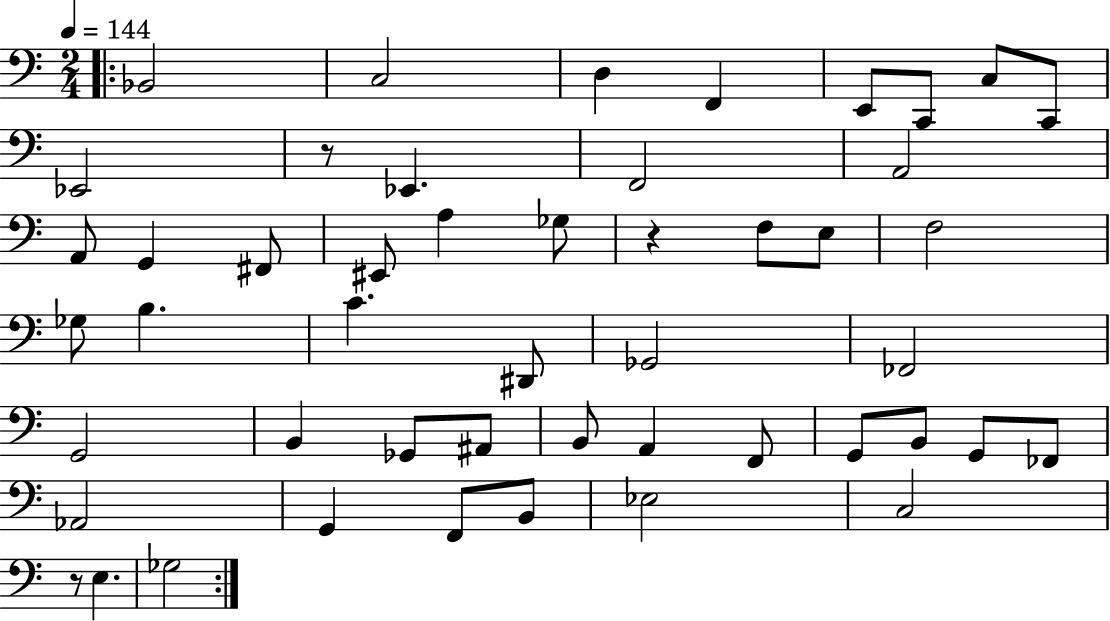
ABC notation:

X:1
T:
M:2/4
L:1/8
Q:1/4=144
K:C clef=bass
|: _B,,4 | C,4 | D,2 F,,2 | E,, C,, C, C,, |
_E,,4 | z _E,,3 | F,,4 | A,,4 |
A,, G,,2 ^F,, | ^E,, A,2 _G, | z2 F, E, | F,4 |
_G, B,3 | C3 ^D,, | _G,,4 | _F,,4 |
G,,4 | B,,2 _G,, ^A,, | B,, A,,2 F,, | G,, B,, G,, _F,, |
_A,,4 | G,,2 F,, B,, | _E,4 | C,4 |
z E,3 | _G,4 :|